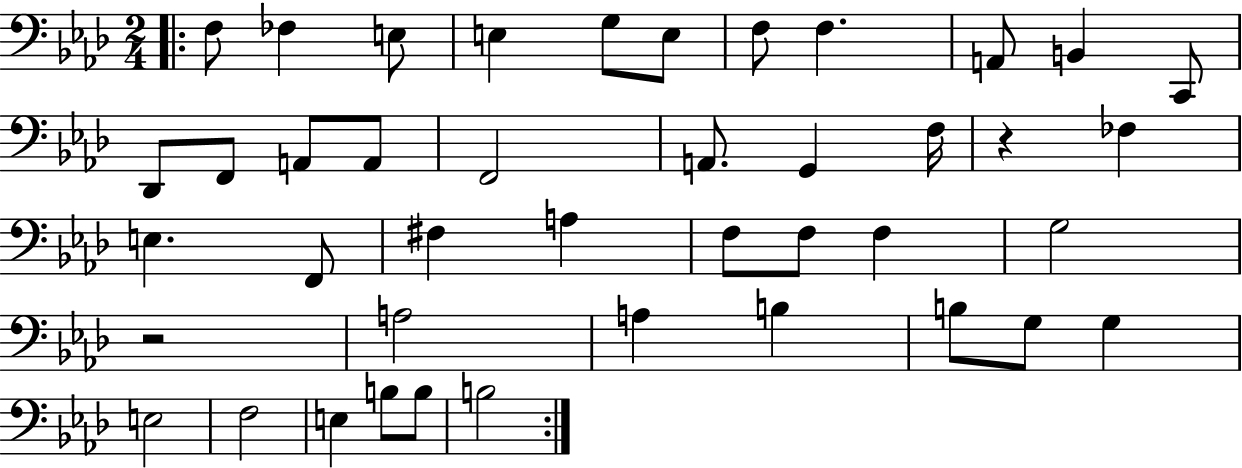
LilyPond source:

{
  \clef bass
  \numericTimeSignature
  \time 2/4
  \key aes \major
  \repeat volta 2 { \bar ".|:" f8 fes4 e8 | e4 g8 e8 | f8 f4. | a,8 b,4 c,8 | \break des,8 f,8 a,8 a,8 | f,2 | a,8. g,4 f16 | r4 fes4 | \break e4. f,8 | fis4 a4 | f8 f8 f4 | g2 | \break r2 | a2 | a4 b4 | b8 g8 g4 | \break e2 | f2 | e4 b8 b8 | b2 | \break }
}